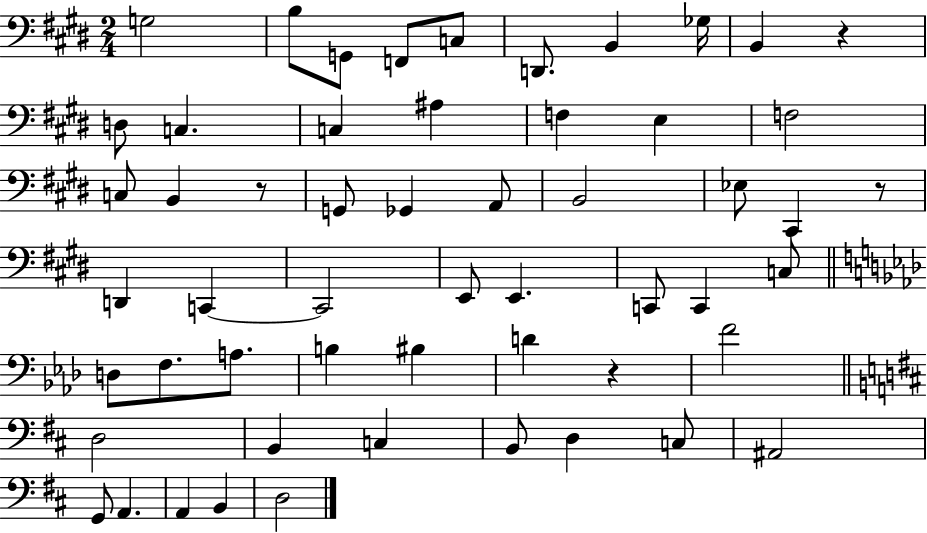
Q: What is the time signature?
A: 2/4